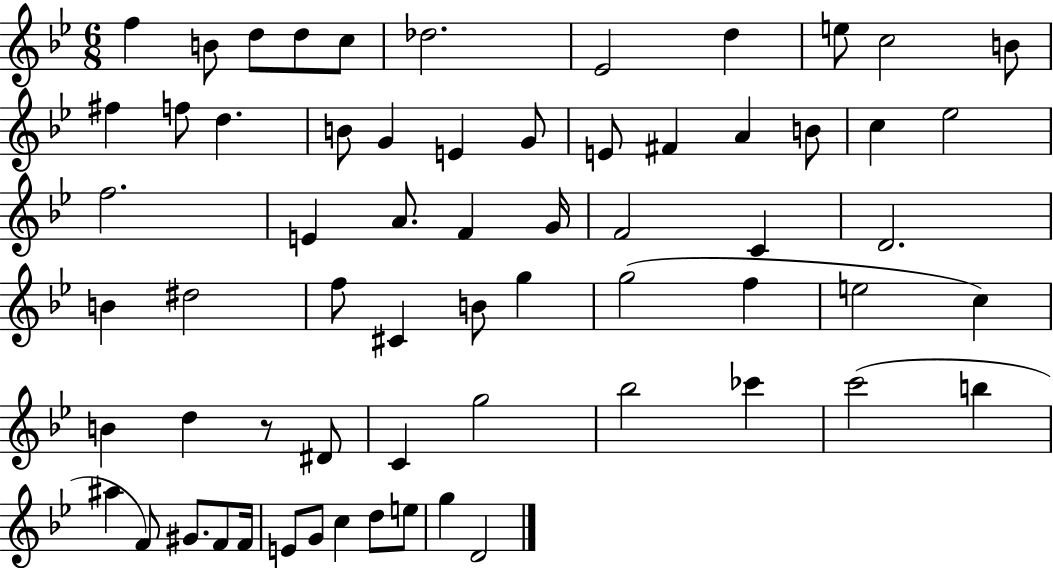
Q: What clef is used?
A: treble